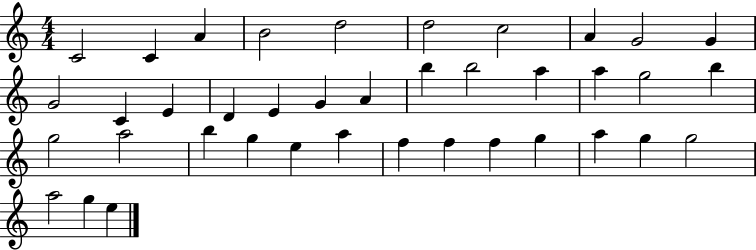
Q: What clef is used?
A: treble